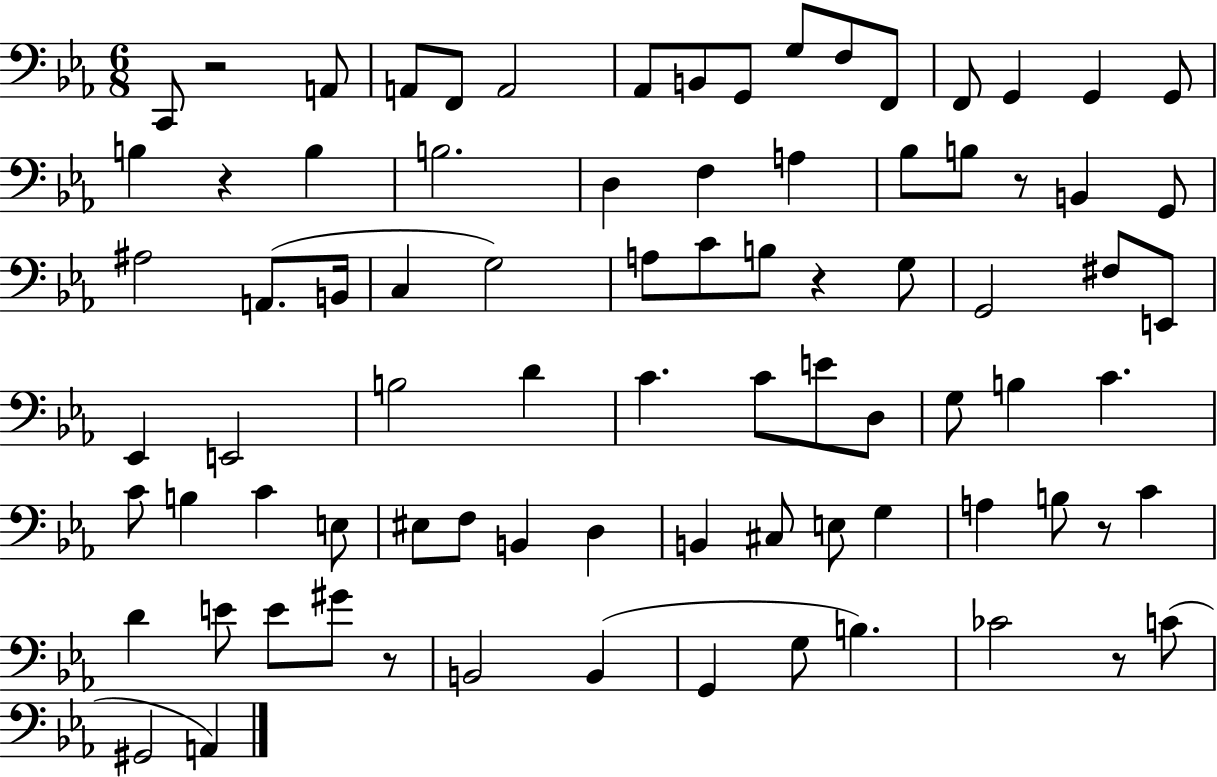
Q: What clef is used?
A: bass